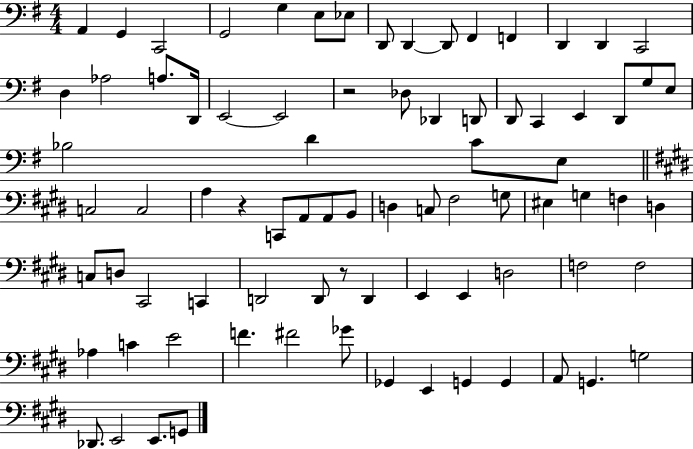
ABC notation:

X:1
T:
M:4/4
L:1/8
K:G clef=bass
A,,2 G,,2 C,,4 | G,,4 G,2 E, _E, | D,, D,,2- D,, F,,2 =F,,2 | D,,2 D,,2 C,,4 |
D,2 _A,4 =A,3/2 D,,/2 | E,,4- E,,4 | z4 _D, _D,,2 =D,, | D,, C,,2 E,,2 D,, G, E, |
_B,4 D2 C E, ||
K:E clef=bass
=C,4 =C,4 | A,2 z2 =C,, A,, A,, B,, | =D,2 =C, F,4 =G, | ^E,2 =G,2 =F,2 =D,2 |
=C, =D, ^C,,4 =C,,2 | =D,,4 =D,, z =D,,2 | E,,2 E,,2 =D,4 | =F,4 =F,4 |
_A,2 =C2 E4 | =F3 ^F4 _G | _G,,2 E,,2 =G,,2 =G,,2 | A,, =G,,3 =G,4 |
_D,,3/2 E,,4 E,,3/2 =G,, |]